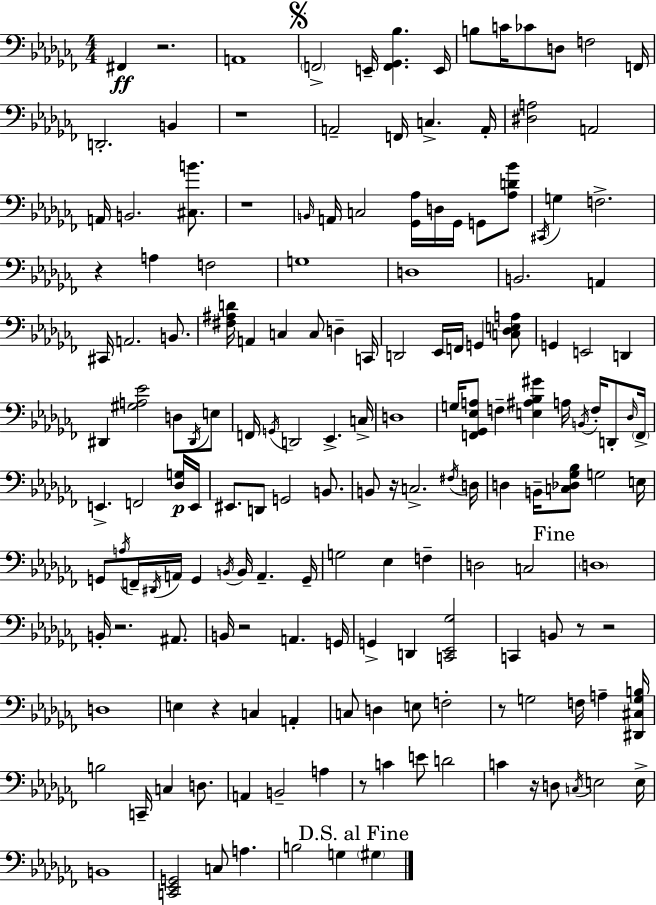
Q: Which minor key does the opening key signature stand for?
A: Ab minor